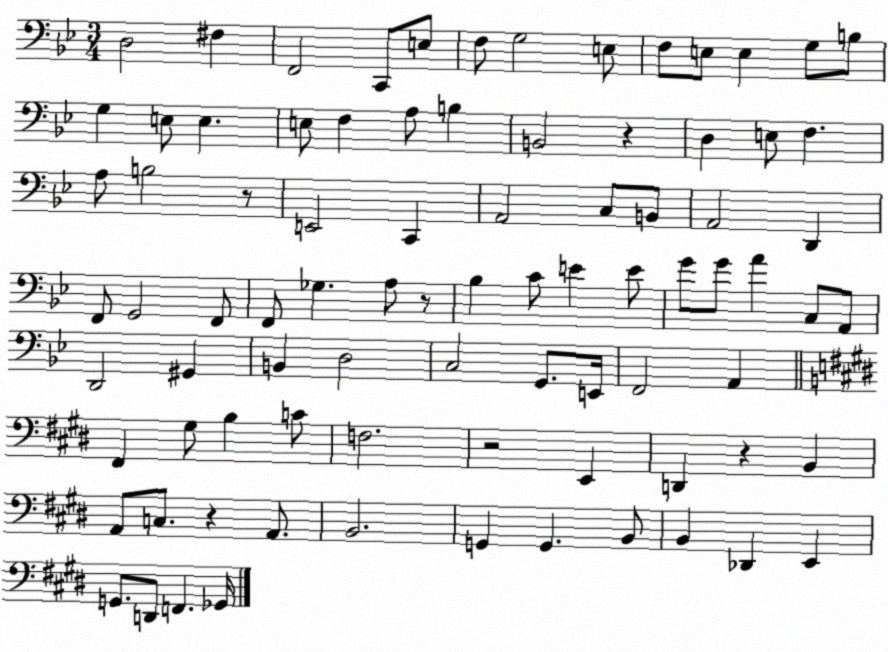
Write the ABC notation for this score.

X:1
T:
M:3/4
L:1/8
K:Bb clef=bass
D,4 ^F,2 | F,,4 C,, =E, | F, G,4 =E, | F, =E, =E,2 G, =B, |
G,2 =E, =E,3 | =E, F,2 A, =B,2 | =B,,4 z2 | D,2 =E, F,3 |
A, =B,4 z | =E,,4 C,,2 | A,,4 C, =B,, | A,,4 D,,2 |
F,, G,,4 F,, | F,, _G,3 A, z | B,2 C =E2 =E | G G A2 C, A,, |
D,,4 ^G,,2 | =B,,2 D,4 | C,4 G,,3/2 =E,,/2 | F,,4 A,,2 ||
K:E clef=bass
F,,2 G, B,2 =C | =F,6 | z4 E,,2 | =D,,2 z2 B,,2 |
A,, =C,3/2 z2 A,,3/2 | B,,6 | =G,,2 =G,,3 B,, | B,,2 _D,,2 E,,2 |
=G,,3/2 =D,, =F,,3 _G,,/2 |]